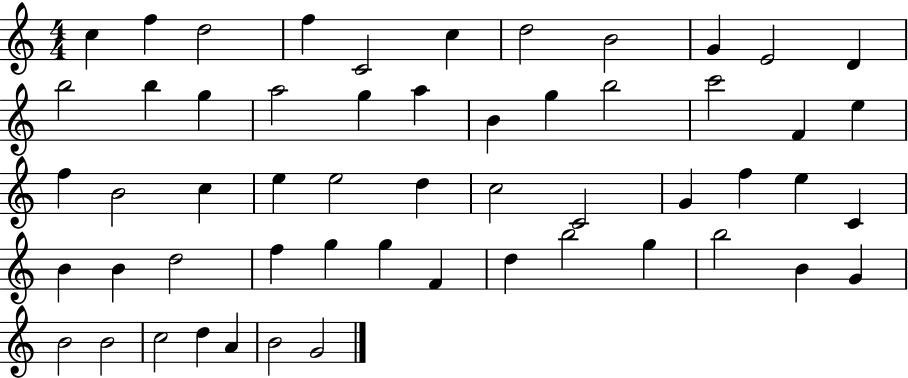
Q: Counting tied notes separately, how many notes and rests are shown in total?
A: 55